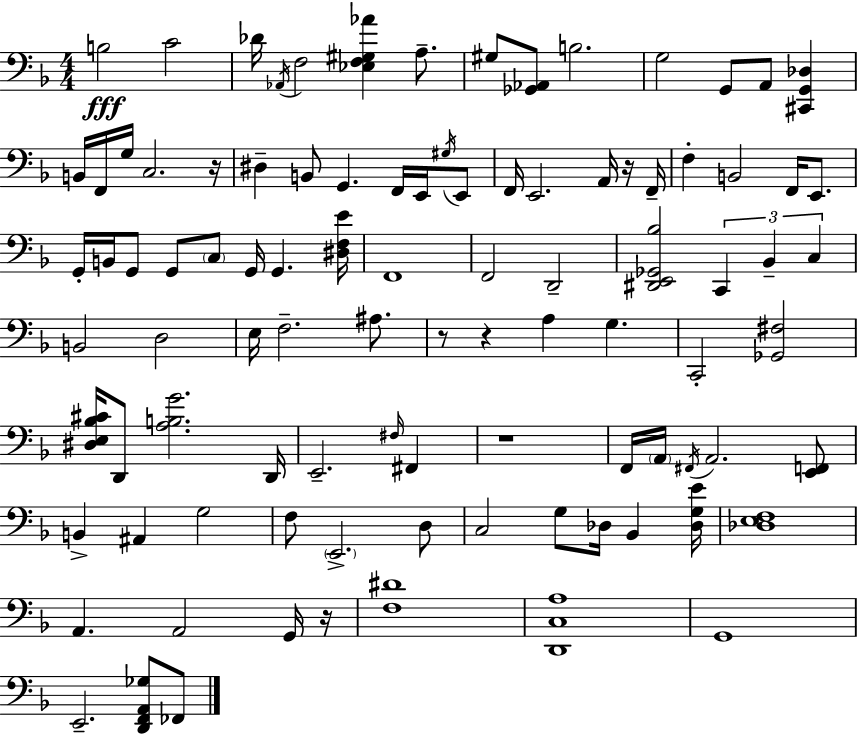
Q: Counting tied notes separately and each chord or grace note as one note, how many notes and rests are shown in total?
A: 96